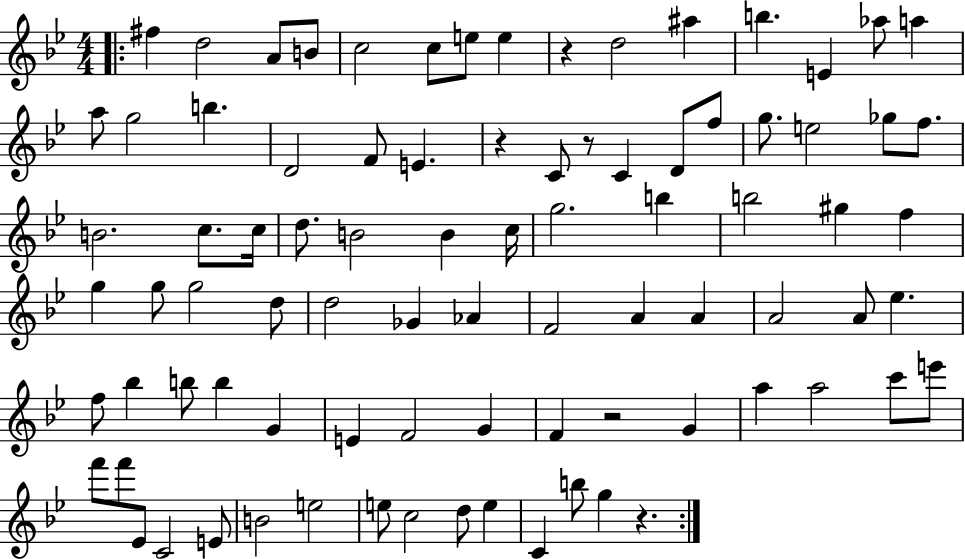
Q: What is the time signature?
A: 4/4